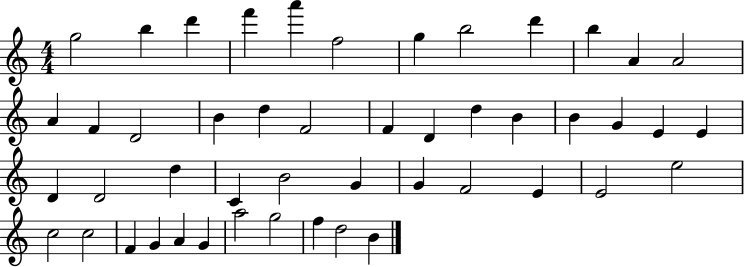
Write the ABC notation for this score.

X:1
T:
M:4/4
L:1/8
K:C
g4 b2 d'2 | f'2 a'2 f4 | g2 b4 d'2 | b2 A2 A4 |
A2 F2 D4 | B2 d2 F4 | F2 D2 d2 B2 | B2 G2 E2 E2 |
D2 D4 d2 | C2 B4 G2 | G2 F4 E2 | E4 e4 |
c4 c4 | F2 G2 A2 G2 | a4 g4 | f2 d4 B2 |]